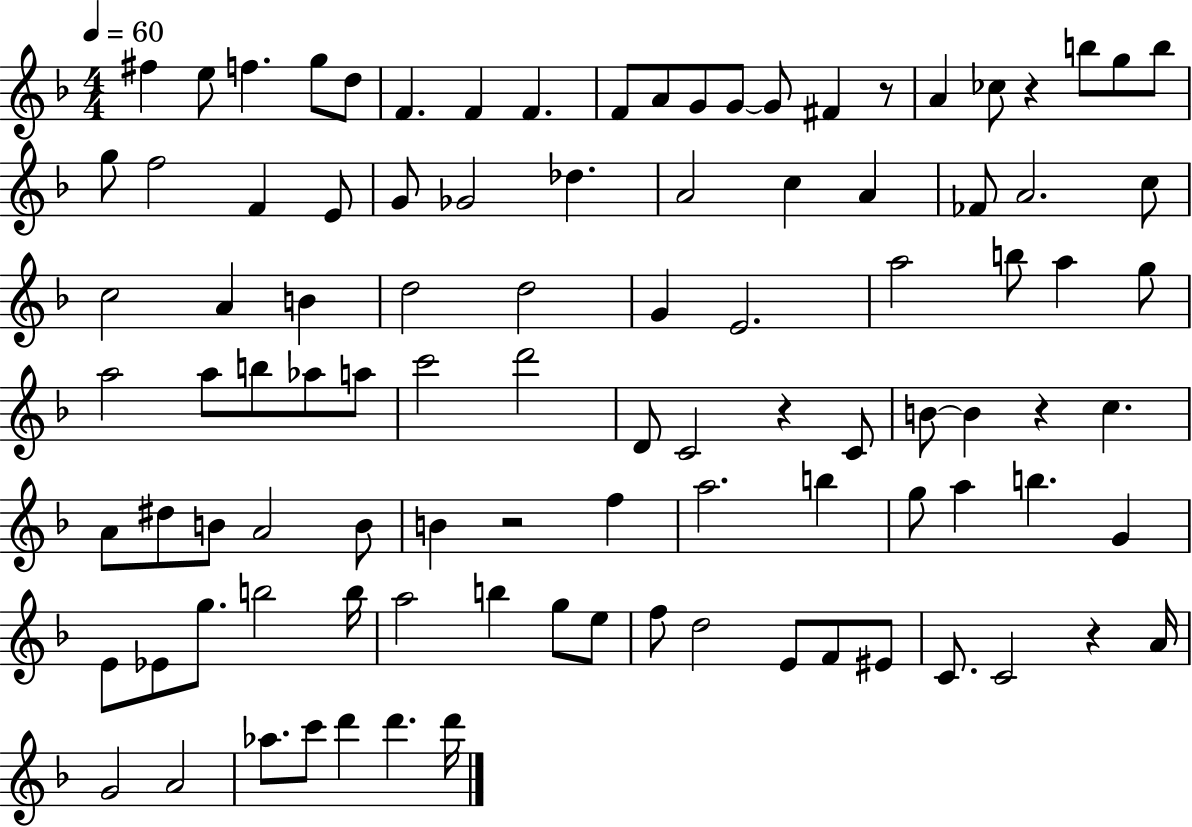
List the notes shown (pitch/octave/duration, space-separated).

F#5/q E5/e F5/q. G5/e D5/e F4/q. F4/q F4/q. F4/e A4/e G4/e G4/e G4/e F#4/q R/e A4/q Cb5/e R/q B5/e G5/e B5/e G5/e F5/h F4/q E4/e G4/e Gb4/h Db5/q. A4/h C5/q A4/q Fb4/e A4/h. C5/e C5/h A4/q B4/q D5/h D5/h G4/q E4/h. A5/h B5/e A5/q G5/e A5/h A5/e B5/e Ab5/e A5/e C6/h D6/h D4/e C4/h R/q C4/e B4/e B4/q R/q C5/q. A4/e D#5/e B4/e A4/h B4/e B4/q R/h F5/q A5/h. B5/q G5/e A5/q B5/q. G4/q E4/e Eb4/e G5/e. B5/h B5/s A5/h B5/q G5/e E5/e F5/e D5/h E4/e F4/e E#4/e C4/e. C4/h R/q A4/s G4/h A4/h Ab5/e. C6/e D6/q D6/q. D6/s